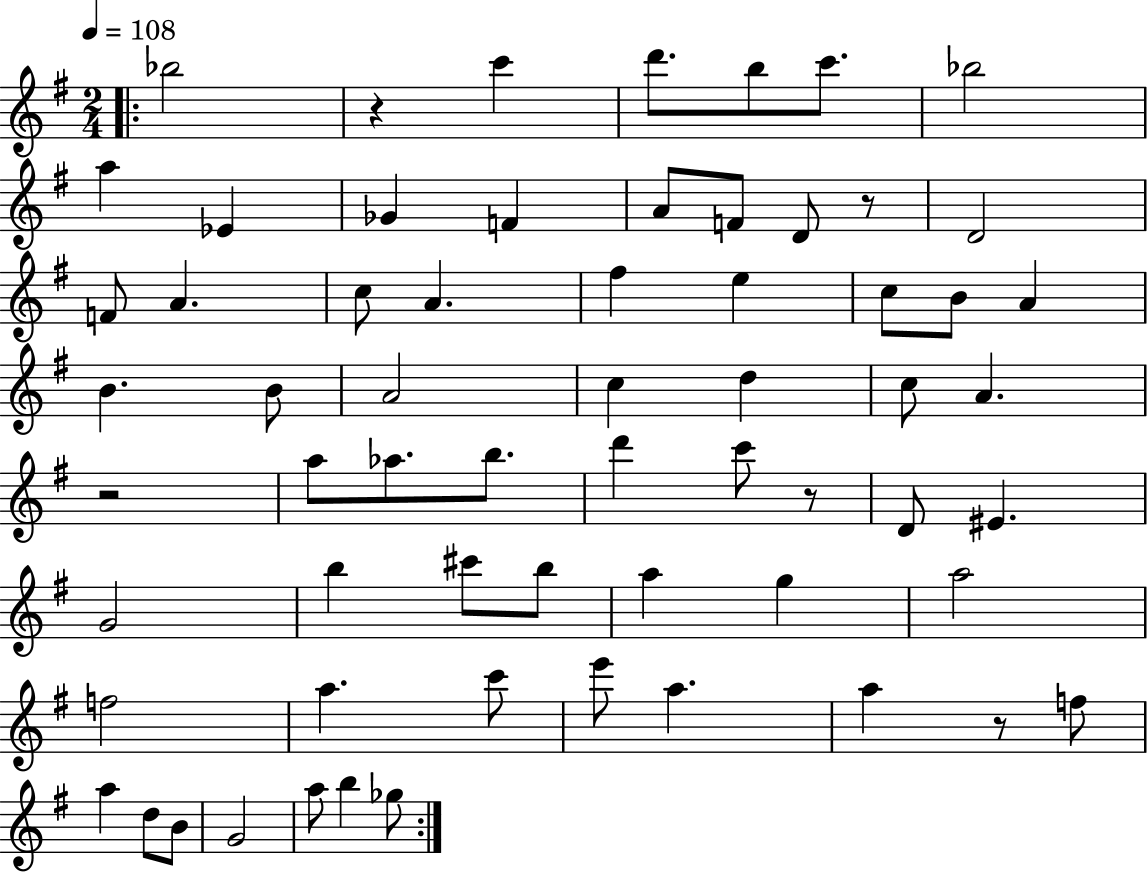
Bb5/h R/q C6/q D6/e. B5/e C6/e. Bb5/h A5/q Eb4/q Gb4/q F4/q A4/e F4/e D4/e R/e D4/h F4/e A4/q. C5/e A4/q. F#5/q E5/q C5/e B4/e A4/q B4/q. B4/e A4/h C5/q D5/q C5/e A4/q. R/h A5/e Ab5/e. B5/e. D6/q C6/e R/e D4/e E#4/q. G4/h B5/q C#6/e B5/e A5/q G5/q A5/h F5/h A5/q. C6/e E6/e A5/q. A5/q R/e F5/e A5/q D5/e B4/e G4/h A5/e B5/q Gb5/e